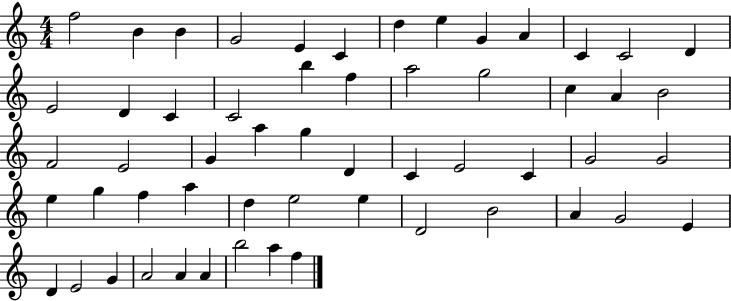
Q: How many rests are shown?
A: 0